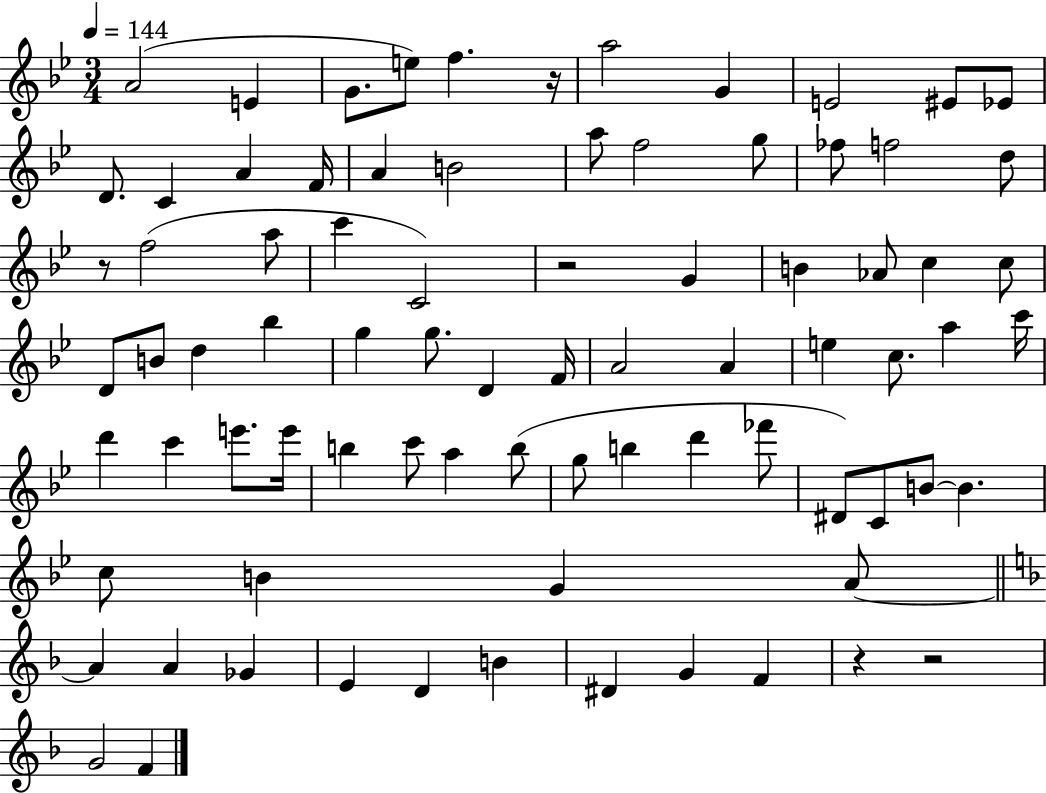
A4/h E4/q G4/e. E5/e F5/q. R/s A5/h G4/q E4/h E#4/e Eb4/e D4/e. C4/q A4/q F4/s A4/q B4/h A5/e F5/h G5/e Fb5/e F5/h D5/e R/e F5/h A5/e C6/q C4/h R/h G4/q B4/q Ab4/e C5/q C5/e D4/e B4/e D5/q Bb5/q G5/q G5/e. D4/q F4/s A4/h A4/q E5/q C5/e. A5/q C6/s D6/q C6/q E6/e. E6/s B5/q C6/e A5/q B5/e G5/e B5/q D6/q Fb6/e D#4/e C4/e B4/e B4/q. C5/e B4/q G4/q A4/e A4/q A4/q Gb4/q E4/q D4/q B4/q D#4/q G4/q F4/q R/q R/h G4/h F4/q